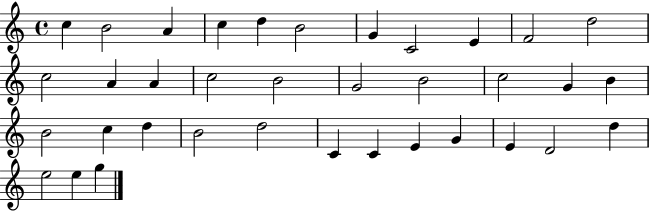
X:1
T:
M:C
L:1/8
K:C
c2 B4 A2 | c2 d2 B4 | G2 C4 E2 | F4 d4 |
c4 A2 A2 | c4 B4 | G4 B4 | c4 G2 B2 |
B4 c2 d2 | B4 d4 | C2 C2 E2 G2 | E2 D4 d2 |
e4 e2 g2 |]